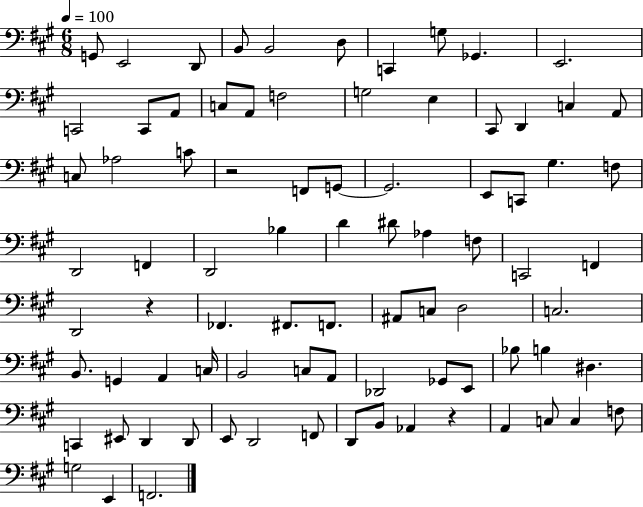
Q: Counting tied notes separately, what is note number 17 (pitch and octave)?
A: G3